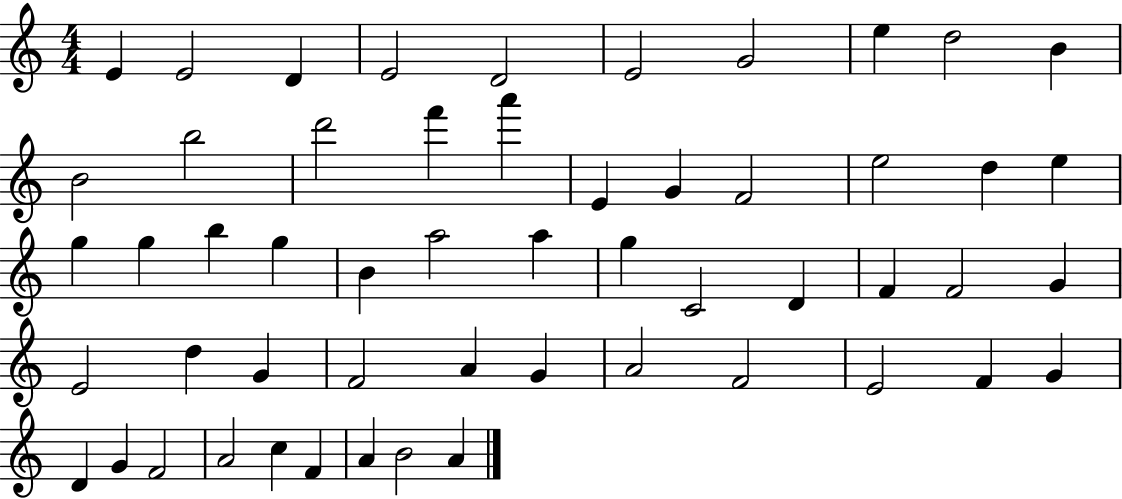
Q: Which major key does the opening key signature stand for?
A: C major